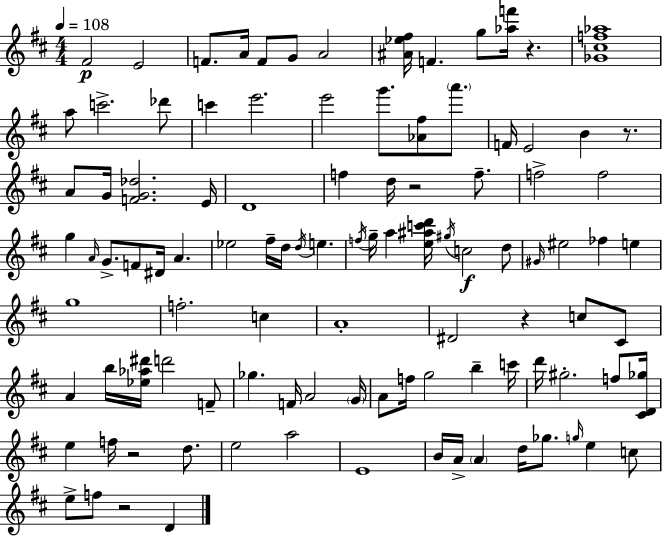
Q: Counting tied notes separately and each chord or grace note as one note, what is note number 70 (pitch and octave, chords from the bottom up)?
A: F4